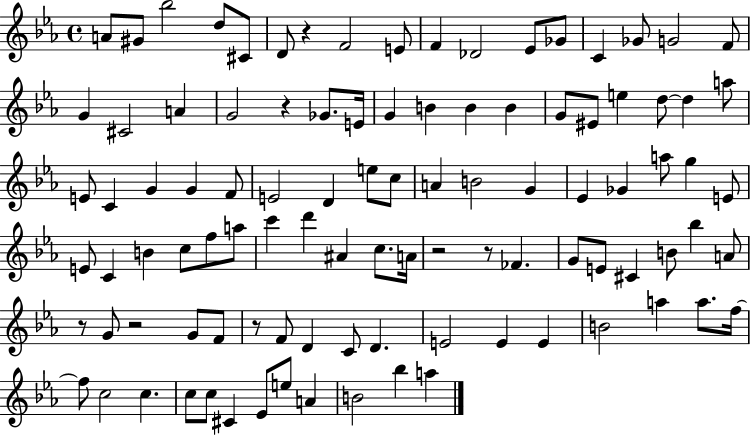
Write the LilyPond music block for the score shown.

{
  \clef treble
  \time 4/4
  \defaultTimeSignature
  \key ees \major
  a'8 gis'8 bes''2 d''8 cis'8 | d'8 r4 f'2 e'8 | f'4 des'2 ees'8 ges'8 | c'4 ges'8 g'2 f'8 | \break g'4 cis'2 a'4 | g'2 r4 ges'8. e'16 | g'4 b'4 b'4 b'4 | g'8 eis'8 e''4 d''8~ d''4 a''8 | \break e'8 c'4 g'4 g'4 f'8 | e'2 d'4 e''8 c''8 | a'4 b'2 g'4 | ees'4 ges'4 a''8 g''4 e'8 | \break e'8 c'4 b'4 c''8 f''8 a''8 | c'''4 d'''4 ais'4 c''8. a'16 | r2 r8 fes'4. | g'8 e'8 cis'4 b'8 bes''4 a'8 | \break r8 g'8 r2 g'8 f'8 | r8 f'8 d'4 c'8 d'4. | e'2 e'4 e'4 | b'2 a''4 a''8. f''16~ | \break f''8 c''2 c''4. | c''8 c''8 cis'4 ees'8 e''8 a'4 | b'2 bes''4 a''4 | \bar "|."
}